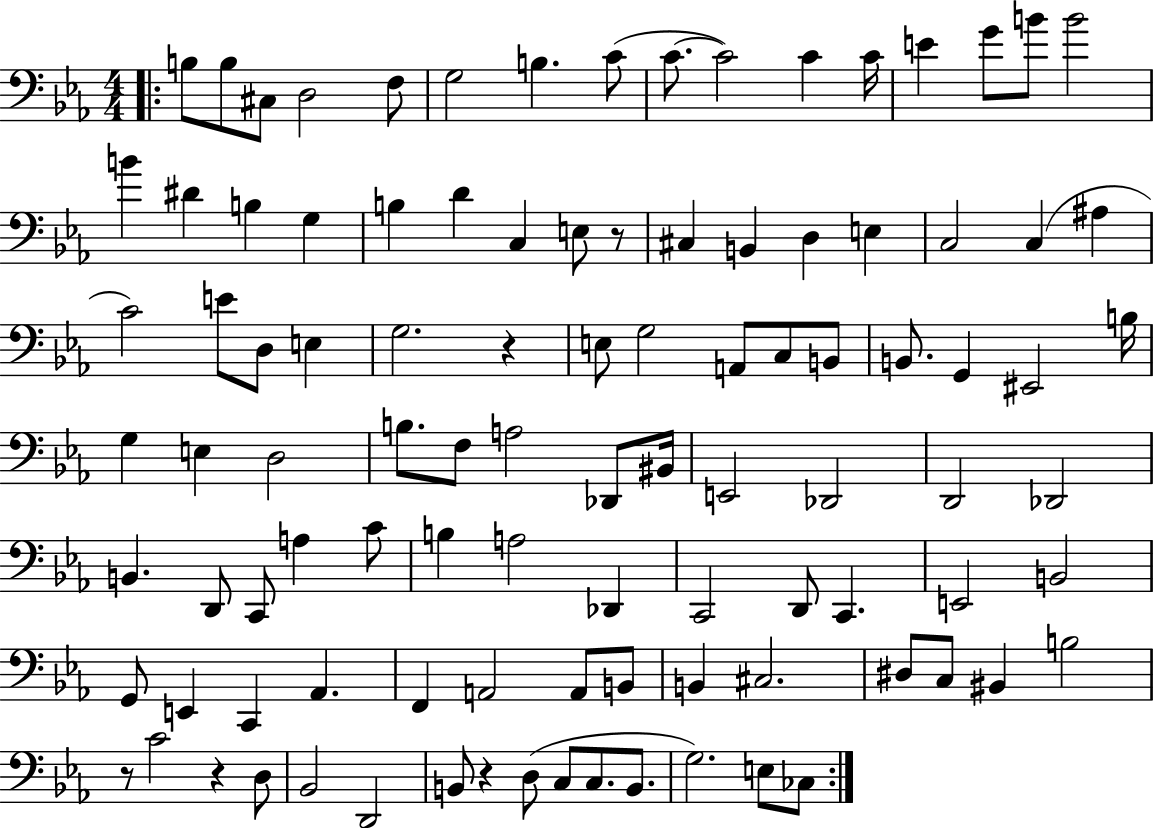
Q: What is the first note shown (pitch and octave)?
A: B3